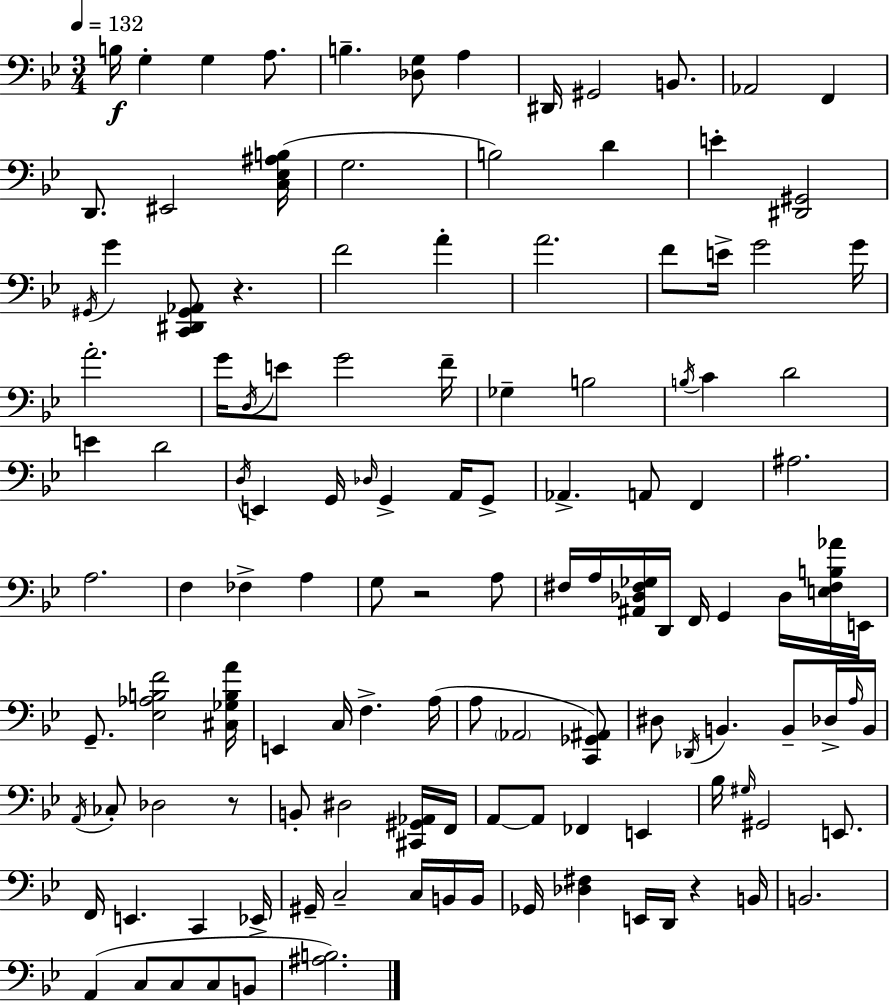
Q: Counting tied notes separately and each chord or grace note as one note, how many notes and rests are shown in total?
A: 126